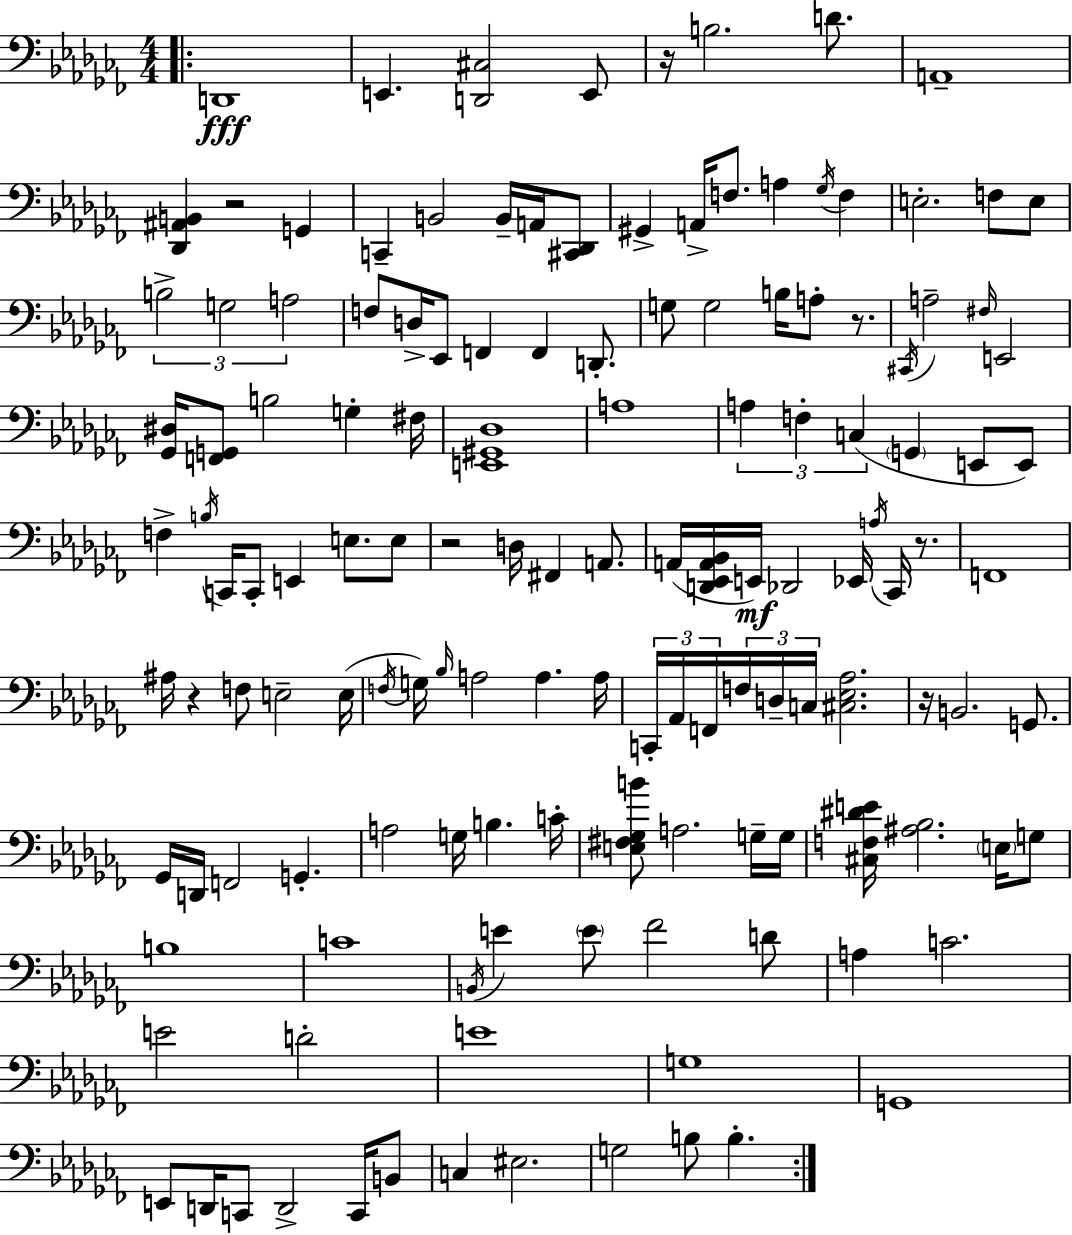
{
  \clef bass
  \numericTimeSignature
  \time 4/4
  \key aes \minor
  \repeat volta 2 { \bar ".|:" d,1\fff | e,4. <d, cis>2 e,8 | r16 b2. d'8. | a,1-- | \break <des, ais, b,>4 r2 g,4 | c,4-- b,2 b,16-- a,16 <cis, des,>8 | gis,4-> a,16-> f8. a4 \acciaccatura { ges16 } f4 | e2.-. f8 e8 | \break \tuplet 3/2 { b2-> g2 a2 } | f8 d16-> ees,8 f,4 f,4 d,8.-. | g8 g2 b16 a8-. r8. | \acciaccatura { cis,16 } a2-- \grace { fis16 } e,2 | \break <ges, dis>16 <f, g,>8 b2 g4-. fis16 | <e, gis, des>1 | a1 | \tuplet 3/2 { a4 f4-. c4( } \parenthesize g,4 e,8 e,8) | \break f4-> \acciaccatura { b16 } c,16 c,8-. e,4 e8. e8 | r2 d16 fis,4 a,8. | a,16( <d, ees, a, bes,>16 e,16\mf) des,2 ees,16 \acciaccatura { a16 } ces,16 r8. | f,1 | \break ais16 r4 f8 e2-- e16( | \acciaccatura { f16 } g16) \grace { bes16 } a2 a4. a16 | \tuplet 3/2 { c,16-. aes,16 f,16 } \tuplet 3/2 { f16 d16-- c16 } <cis ees aes>2. | r16 b,2. g,8. | \break ges,16 d,16 f,2 g,4.-. | a2 g16 b4. c'16-. | <e fis ges b'>8 a2. g16-- g16 | <cis f dis' e'>16 <ais bes>2. \parenthesize e16 g8 | \break b1 | c'1 | \acciaccatura { b,16 } e'4 \parenthesize e'8 fes'2 d'8 | a4 c'2. | \break e'2 d'2-. | e'1 | g1 | g,1 | \break e,8 d,16 c,8 d,2-> c,16 b,8 | c4 eis2. | g2 b8 b4.-. | }
}